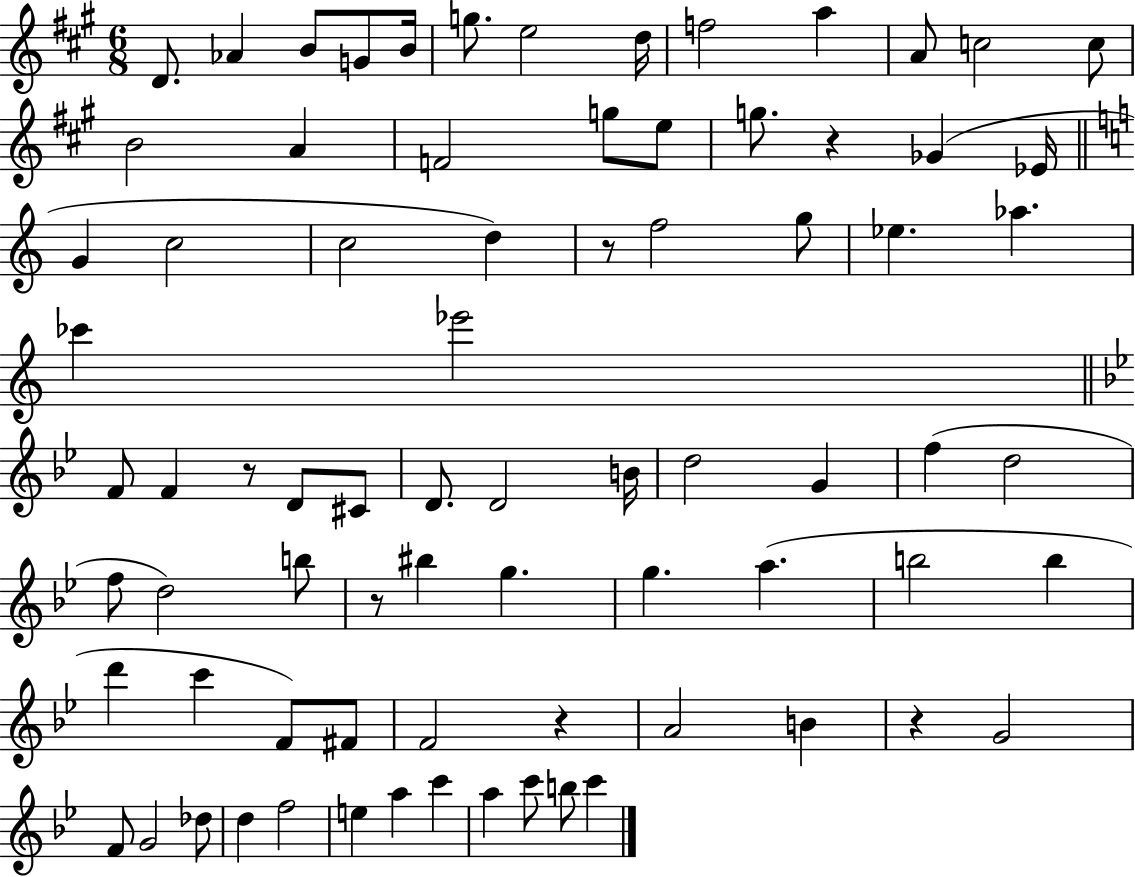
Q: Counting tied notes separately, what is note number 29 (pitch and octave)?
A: Ab5